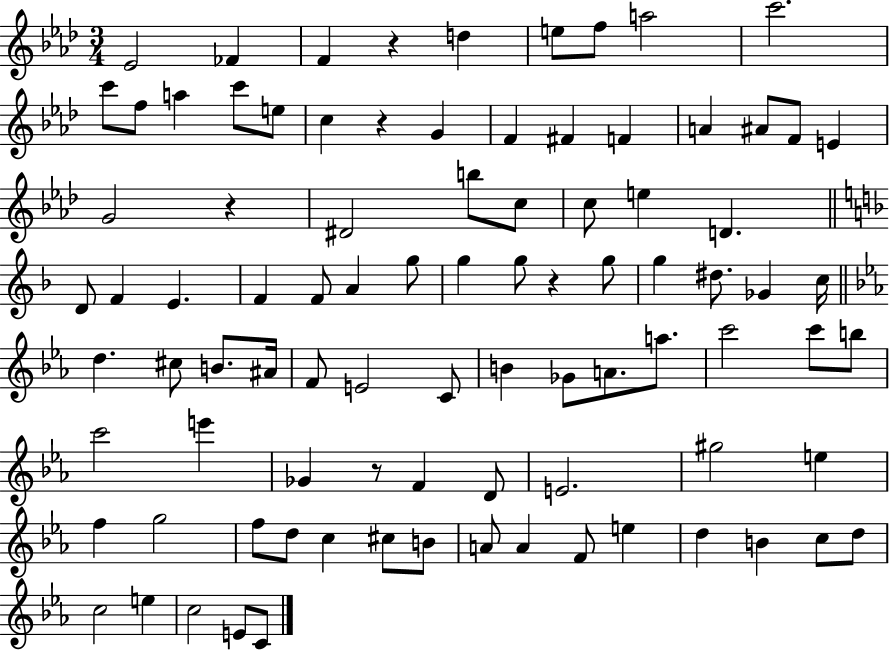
Eb4/h Fb4/q F4/q R/q D5/q E5/e F5/e A5/h C6/h. C6/e F5/e A5/q C6/e E5/e C5/q R/q G4/q F4/q F#4/q F4/q A4/q A#4/e F4/e E4/q G4/h R/q D#4/h B5/e C5/e C5/e E5/q D4/q. D4/e F4/q E4/q. F4/q F4/e A4/q G5/e G5/q G5/e R/q G5/e G5/q D#5/e. Gb4/q C5/s D5/q. C#5/e B4/e. A#4/s F4/e E4/h C4/e B4/q Gb4/e A4/e. A5/e. C6/h C6/e B5/e C6/h E6/q Gb4/q R/e F4/q D4/e E4/h. G#5/h E5/q F5/q G5/h F5/e D5/e C5/q C#5/e B4/e A4/e A4/q F4/e E5/q D5/q B4/q C5/e D5/e C5/h E5/q C5/h E4/e C4/e